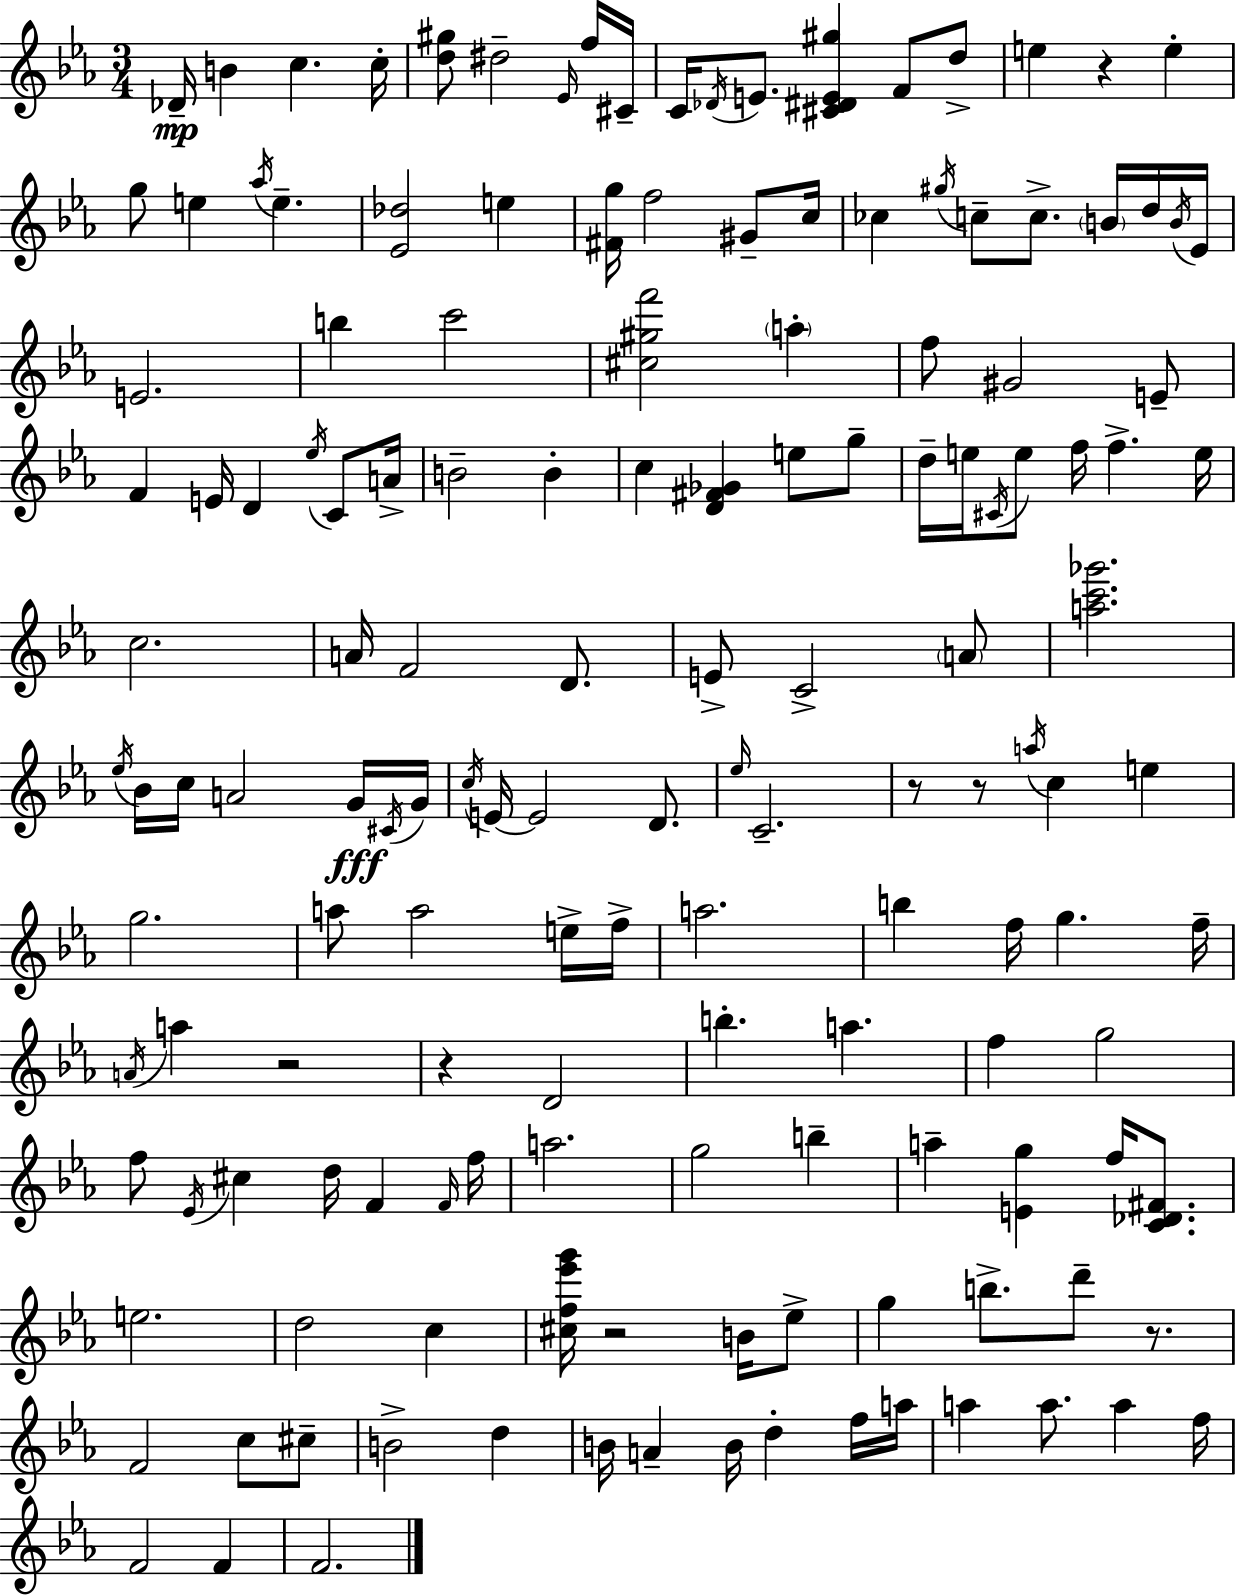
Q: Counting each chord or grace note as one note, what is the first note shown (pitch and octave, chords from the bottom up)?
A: Db4